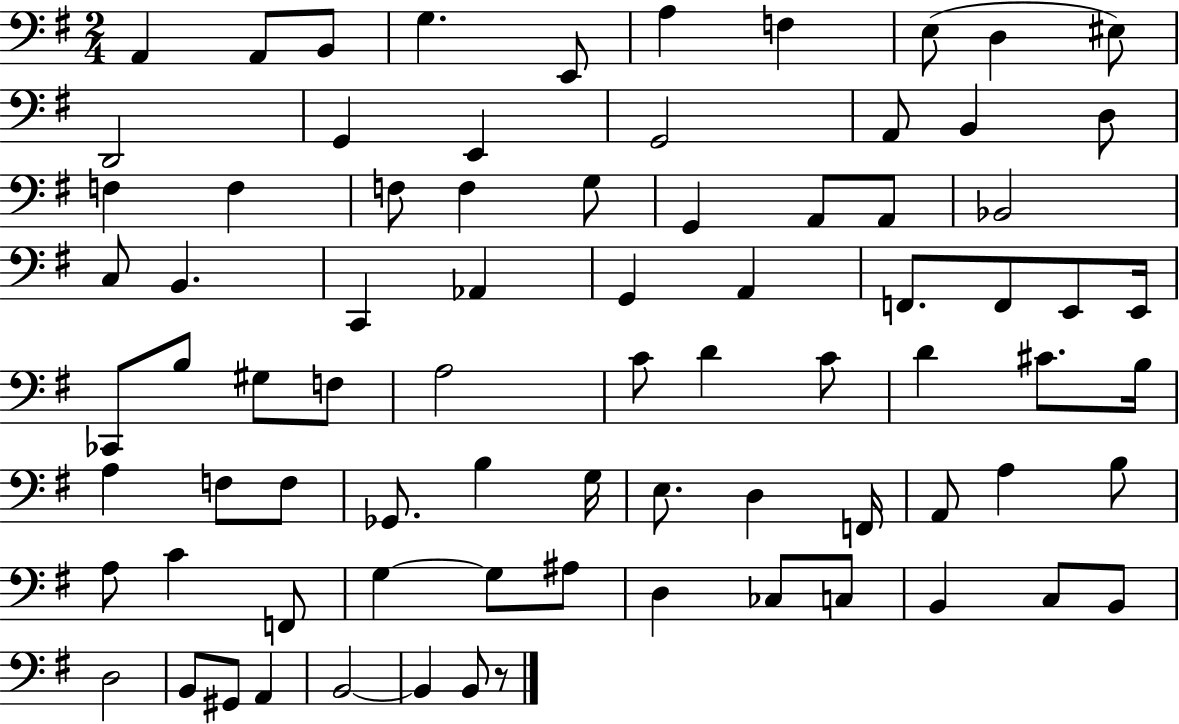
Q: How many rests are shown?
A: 1